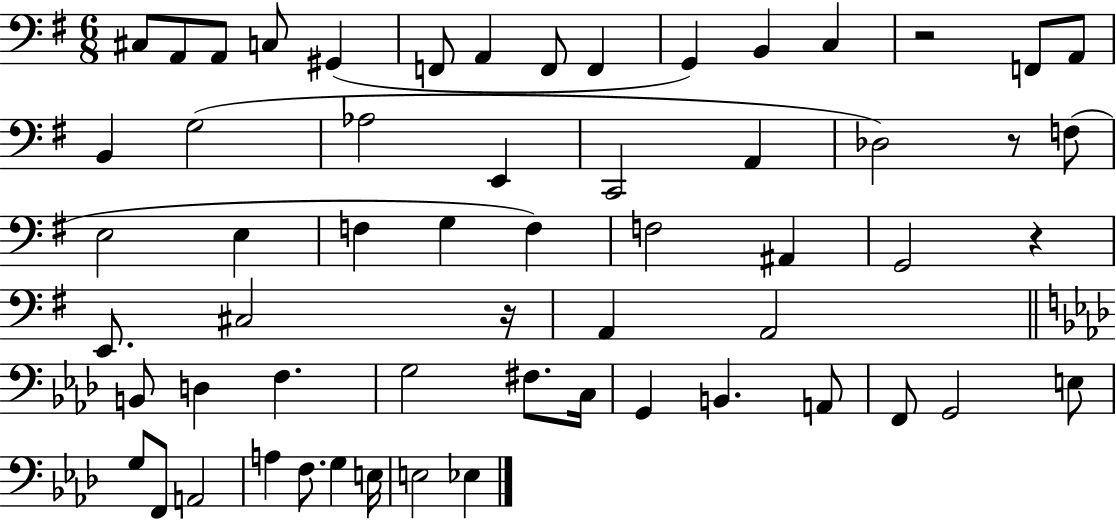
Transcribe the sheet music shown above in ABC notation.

X:1
T:
M:6/8
L:1/8
K:G clef=bass
^C, A,, A,, =C, (^G,,2 | =F,, A,,2 =F,, =F,,2 | G,,2) B,,2 C,2 | z4 =F,, A,, |
B,,2 (G,4 | _A,4 E,,2 | C,,4 A,,2 | _D,4) z (=F, |
E,4 E,2 | =F,2 G,2 =F,2) | =F,4 ^A,,2 | G,,4 z2 |
E,,3/2 ^C,4 z/2 | A,,2 A,,4 ||
K:Fm clef=bass
=B,, =D,2 F,3 | G,4 ^F,3/2 C,/2 | G,,2 =B,,3 =A,, | F,, G,,4 =E, |
G, F,, =A,,4 | =A,2 F,3/2 G,2 =E,/2 | =E,4 _E,2 |]